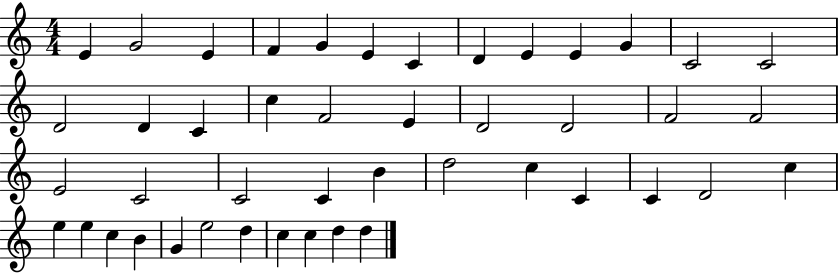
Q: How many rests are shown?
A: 0